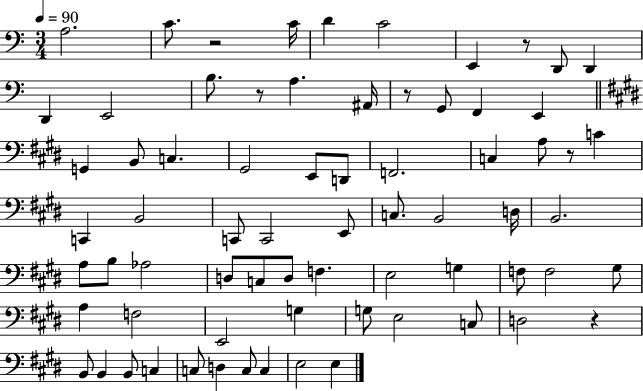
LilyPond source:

{
  \clef bass
  \numericTimeSignature
  \time 3/4
  \key c \major
  \tempo 4 = 90
  a2. | c'8. r2 c'16 | d'4 c'2 | e,4 r8 d,8 d,4 | \break d,4 e,2 | b8. r8 a4. ais,16 | r8 g,8 f,4 e,4 | \bar "||" \break \key e \major g,4 b,8 c4. | gis,2 e,8 d,8 | f,2. | c4 a8 r8 c'4 | \break c,4 b,2 | c,8 c,2 e,8 | c8. b,2 d16 | b,2. | \break a8 b8 aes2 | d8 c8 d8 f4. | e2 g4 | f8 f2 gis8 | \break a4 f2 | e,2 g4 | g8 e2 c8 | d2 r4 | \break b,8 b,4 b,8 c4 | c8 d4 c8 c4 | e2 e4 | \bar "|."
}